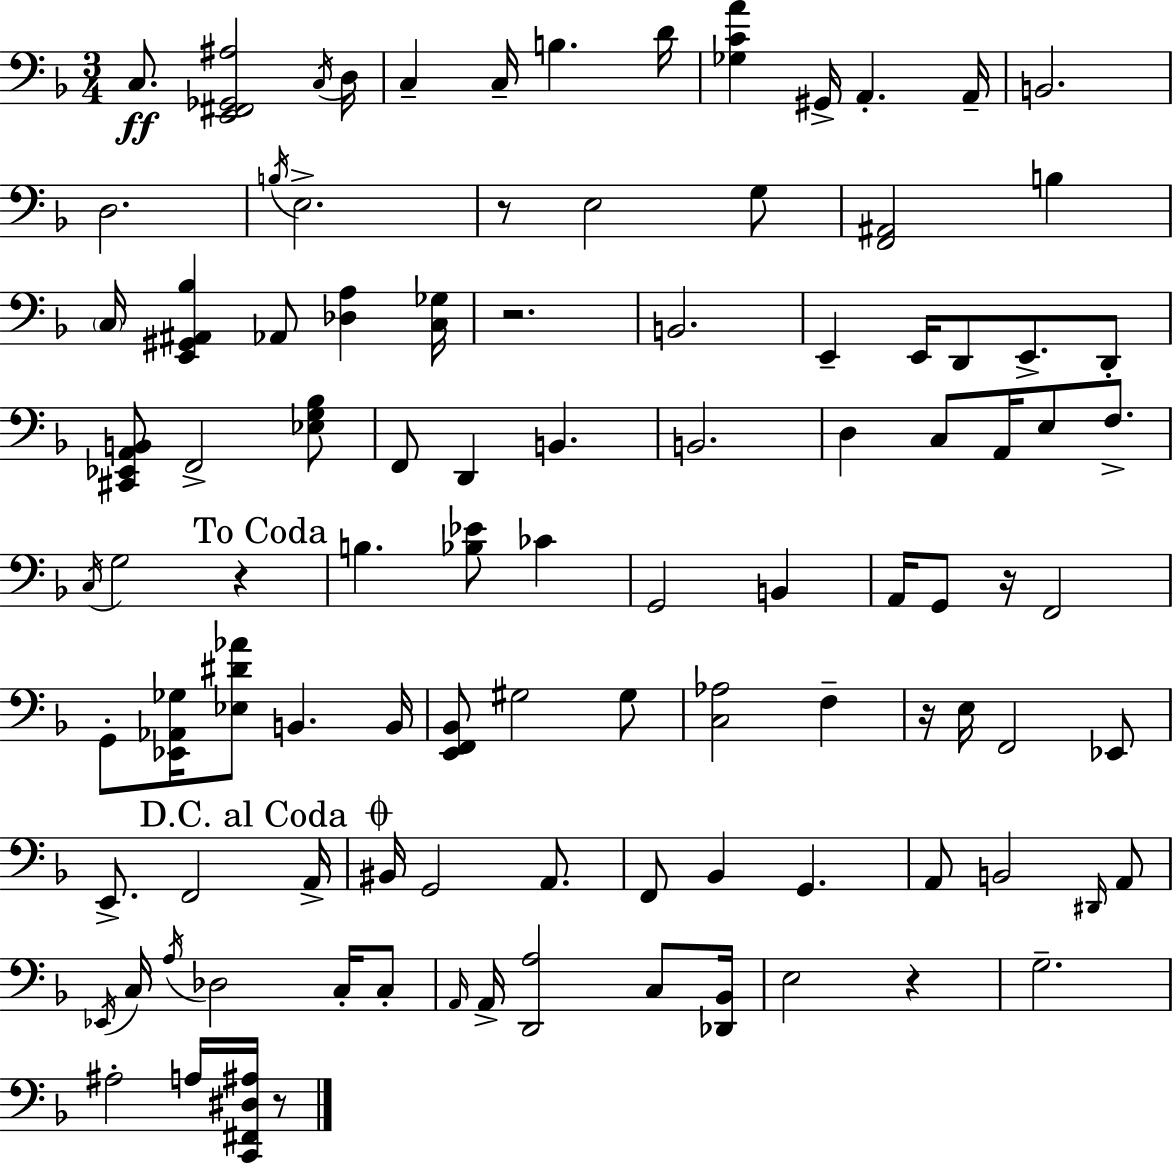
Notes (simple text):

C3/e. [E2,F#2,Gb2,A#3]/h {C3/s} D3/s C3/q C3/s B3/q. D4/s [Gb3,C4,A4]/q G#2/s A2/q. A2/s B2/h. D3/h. {B3/s} E3/h. R/e E3/h G3/e [F2,A#2]/h B3/q C3/s [E2,G#2,A#2,Bb3]/q Ab2/e [Db3,A3]/q [C3,Gb3]/s R/h. B2/h. E2/q E2/s D2/e E2/e. D2/e [C#2,Eb2,A2,B2]/e F2/h [Eb3,G3,Bb3]/e F2/e D2/q B2/q. B2/h. D3/q C3/e A2/s E3/e F3/e. {C3/s} G3/h R/q B3/q. [Bb3,Eb4]/e Cb4/q G2/h B2/q A2/s G2/e R/s F2/h G2/e [Eb2,Ab2,Gb3]/s [Eb3,D#4,Ab4]/e B2/q. B2/s [E2,F2,Bb2]/e G#3/h G#3/e [C3,Ab3]/h F3/q R/s E3/s F2/h Eb2/e E2/e. F2/h A2/s B#2/s G2/h A2/e. F2/e Bb2/q G2/q. A2/e B2/h {D#2/s} A2/e {Eb2/s} C3/s {A3/s} Db3/h C3/s C3/e {A2/s} A2/s [D2,A3]/h C3/e [Db2,Bb2]/s E3/h R/q G3/h. A#3/h A3/s [C2,F#2,D#3,A#3]/s R/e